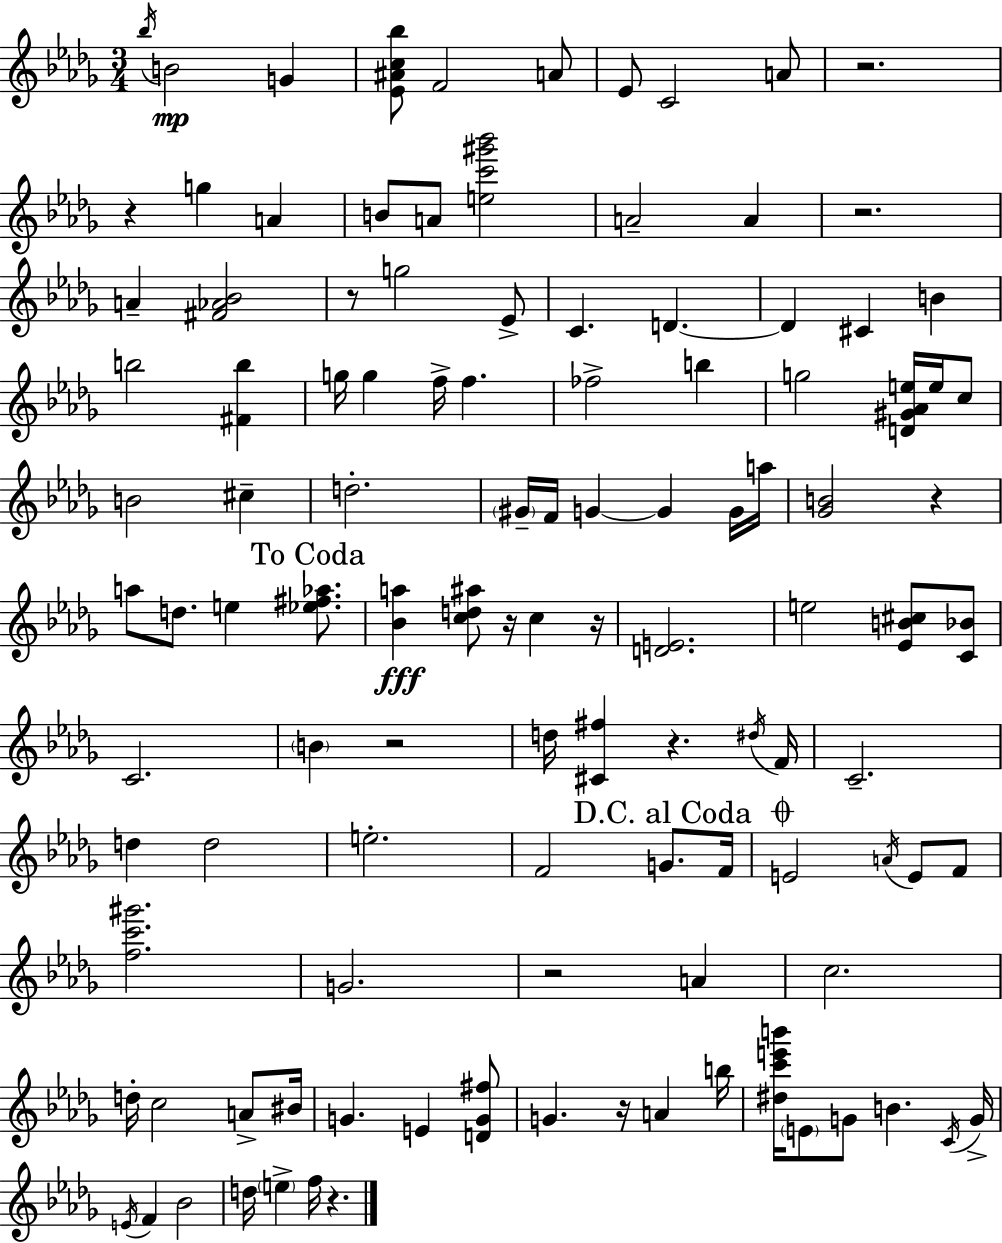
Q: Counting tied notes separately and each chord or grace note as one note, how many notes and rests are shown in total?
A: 113